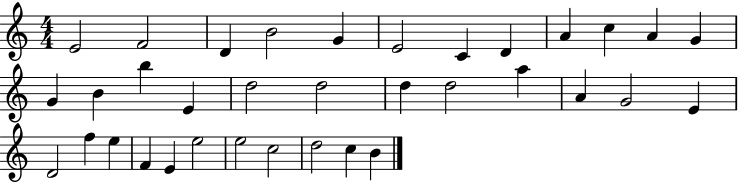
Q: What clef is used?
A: treble